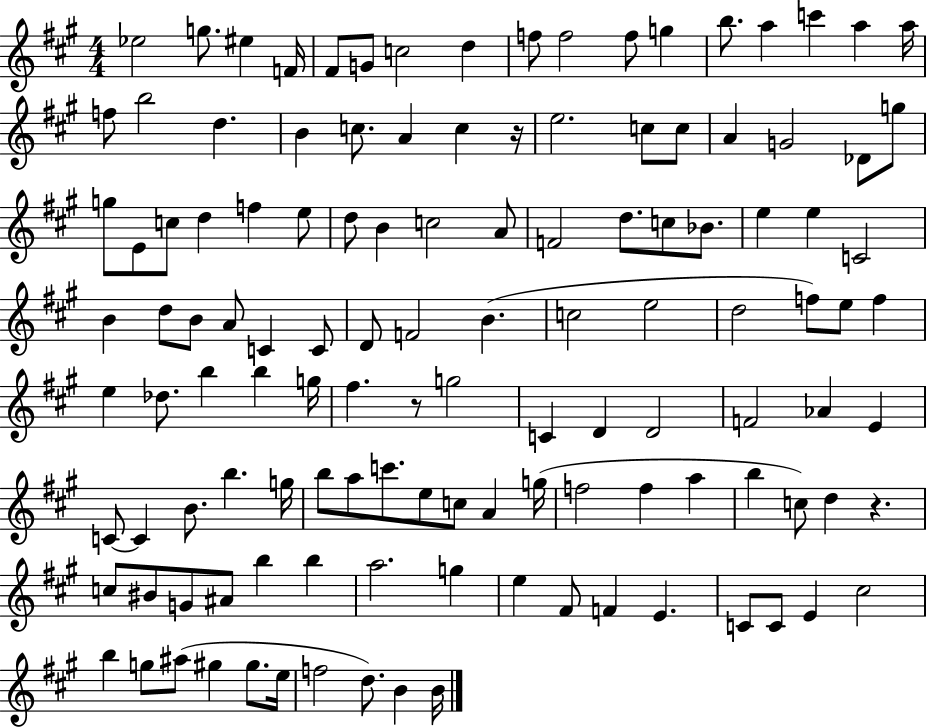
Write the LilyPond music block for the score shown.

{
  \clef treble
  \numericTimeSignature
  \time 4/4
  \key a \major
  ees''2 g''8. eis''4 f'16 | fis'8 g'8 c''2 d''4 | f''8 f''2 f''8 g''4 | b''8. a''4 c'''4 a''4 a''16 | \break f''8 b''2 d''4. | b'4 c''8. a'4 c''4 r16 | e''2. c''8 c''8 | a'4 g'2 des'8 g''8 | \break g''8 e'8 c''8 d''4 f''4 e''8 | d''8 b'4 c''2 a'8 | f'2 d''8. c''8 bes'8. | e''4 e''4 c'2 | \break b'4 d''8 b'8 a'8 c'4 c'8 | d'8 f'2 b'4.( | c''2 e''2 | d''2 f''8) e''8 f''4 | \break e''4 des''8. b''4 b''4 g''16 | fis''4. r8 g''2 | c'4 d'4 d'2 | f'2 aes'4 e'4 | \break c'8~ c'4 b'8. b''4. g''16 | b''8 a''8 c'''8. e''8 c''8 a'4 g''16( | f''2 f''4 a''4 | b''4 c''8) d''4 r4. | \break c''8 bis'8 g'8 ais'8 b''4 b''4 | a''2. g''4 | e''4 fis'8 f'4 e'4. | c'8 c'8 e'4 cis''2 | \break b''4 g''8 ais''8( gis''4 gis''8. e''16 | f''2 d''8.) b'4 b'16 | \bar "|."
}